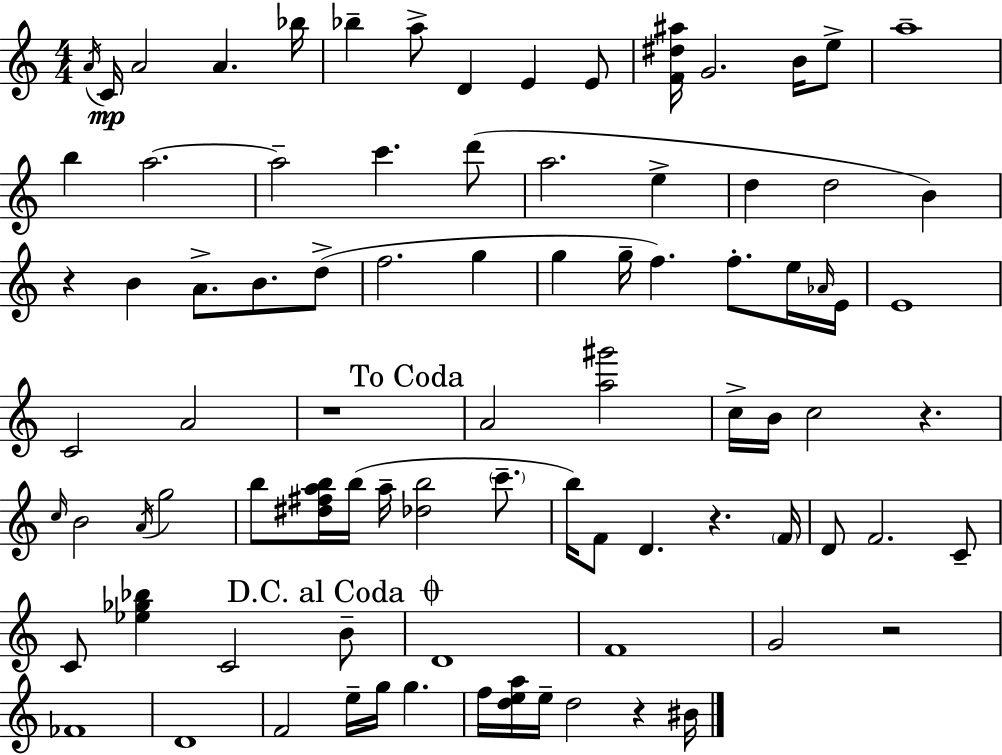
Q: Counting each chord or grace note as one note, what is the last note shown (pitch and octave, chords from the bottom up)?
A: B#4